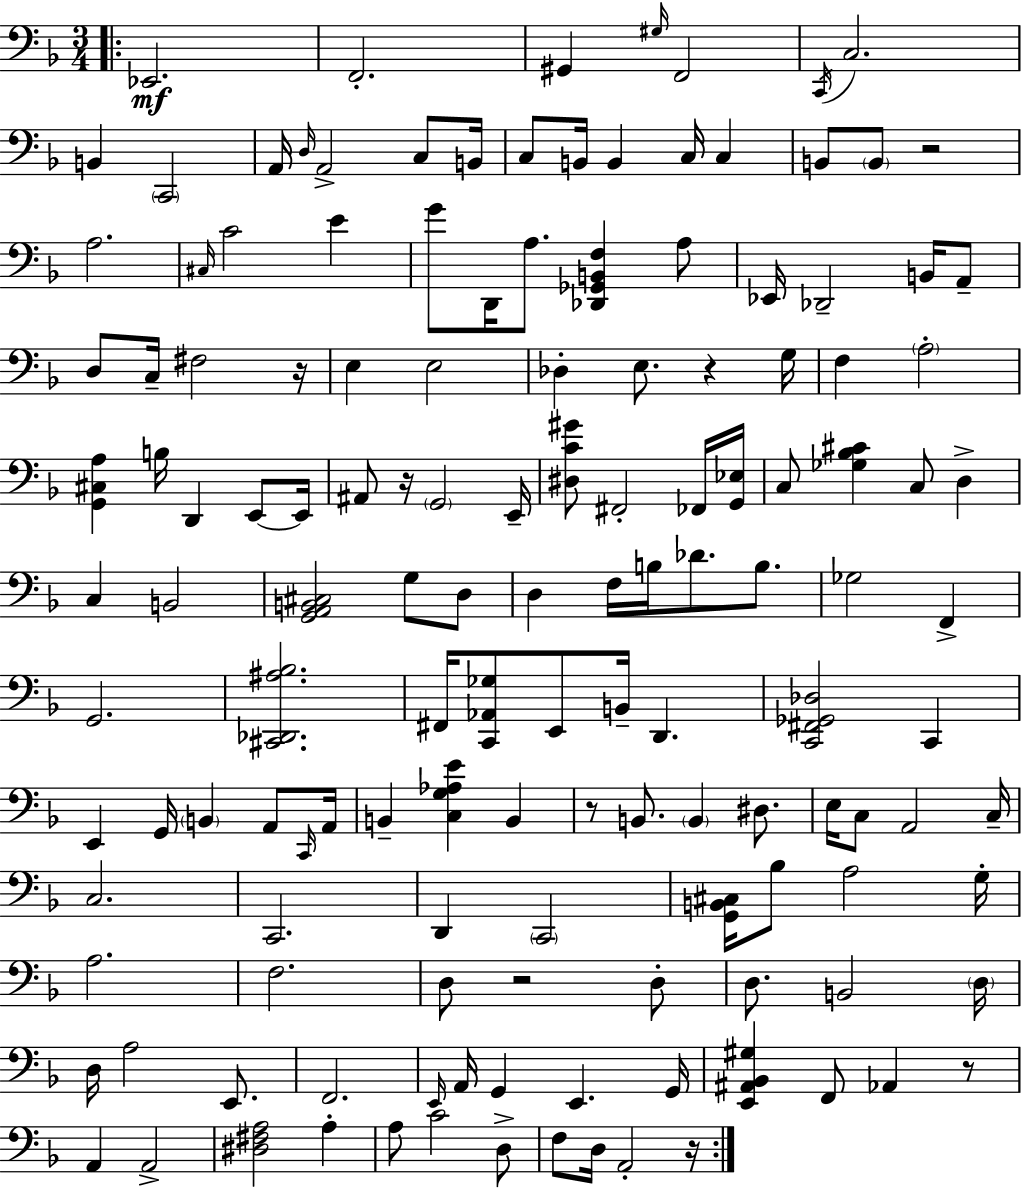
Eb2/h. F2/h. G#2/q {G#3/s} F2/h {C2/s} C3/h. B2/q C2/h A2/s {D3/s} A2/h C3/e B2/s C3/e B2/s B2/q C3/s C3/q B2/e B2/e R/h A3/h. {C#3/s} C4/h E4/q G4/e D2/s A3/e. [Db2,Gb2,B2,F3]/q A3/e Eb2/s Db2/h B2/s A2/e D3/e C3/s F#3/h R/s E3/q E3/h Db3/q E3/e. R/q G3/s F3/q A3/h [G2,C#3,A3]/q B3/s D2/q E2/e E2/s A#2/e R/s G2/h E2/s [D#3,C4,G#4]/e F#2/h Fb2/s [G2,Eb3]/s C3/e [Gb3,Bb3,C#4]/q C3/e D3/q C3/q B2/h [G2,A2,B2,C#3]/h G3/e D3/e D3/q F3/s B3/s Db4/e. B3/e. Gb3/h F2/q G2/h. [C#2,Db2,A#3,Bb3]/h. F#2/s [C2,Ab2,Gb3]/e E2/e B2/s D2/q. [C2,F#2,Gb2,Db3]/h C2/q E2/q G2/s B2/q A2/e {C2/s} A2/s B2/q [C3,G3,Ab3,E4]/q B2/q R/e B2/e. B2/q D#3/e. E3/s C3/e A2/h C3/s C3/h. C2/h. D2/q C2/h [G2,B2,C#3]/s Bb3/e A3/h G3/s A3/h. F3/h. D3/e R/h D3/e D3/e. B2/h D3/s D3/s A3/h E2/e. F2/h. {E2/s} A2/s G2/q E2/q. G2/s [E2,A#2,Bb2,G#3]/q F2/e Ab2/q R/e A2/q A2/h [D#3,F#3,A3]/h A3/q A3/e C4/h D3/e F3/e D3/s A2/h R/s